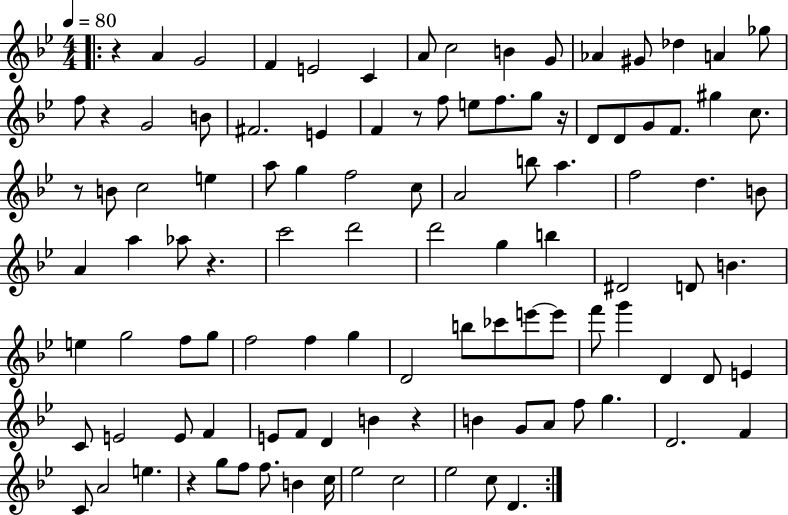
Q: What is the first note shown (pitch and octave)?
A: A4